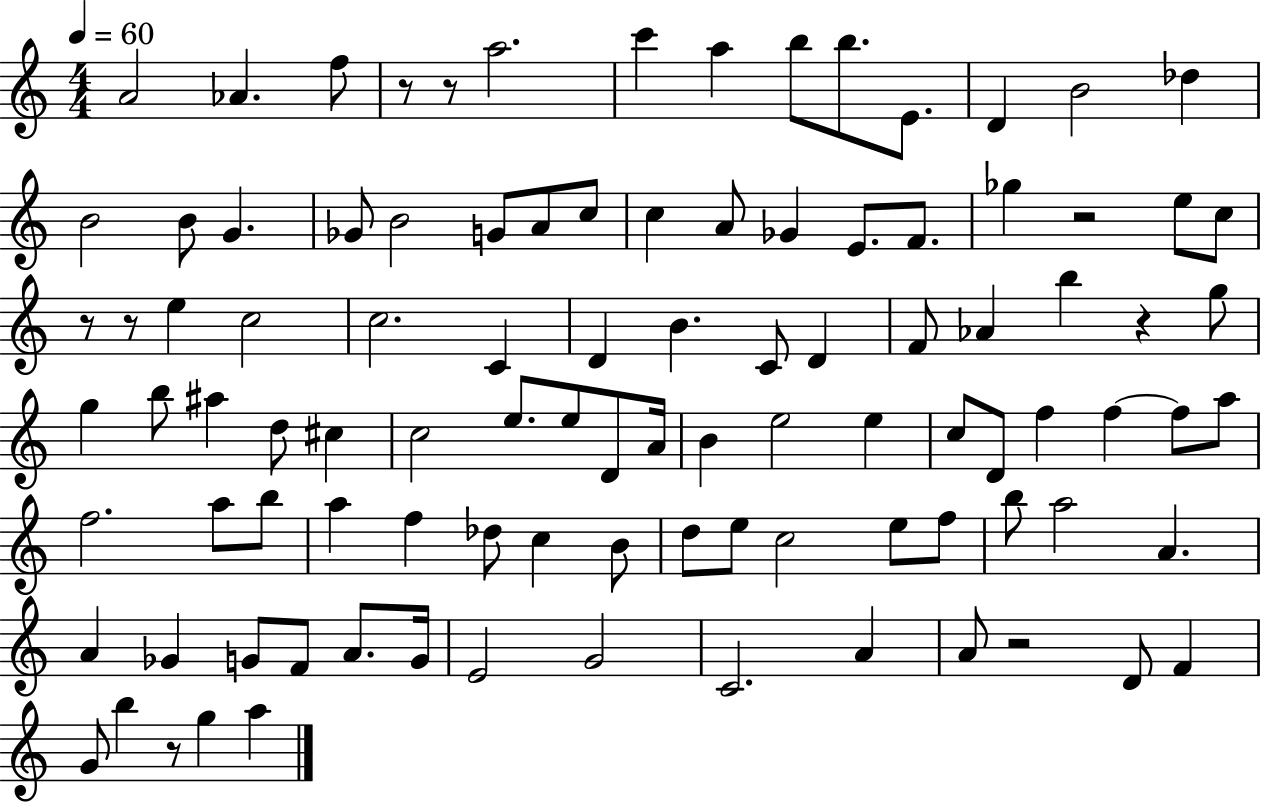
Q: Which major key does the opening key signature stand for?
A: C major